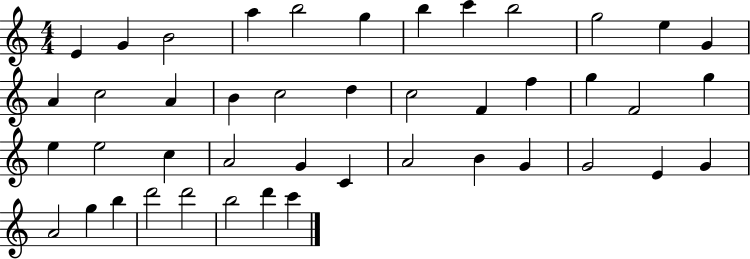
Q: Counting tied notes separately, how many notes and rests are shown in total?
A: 44